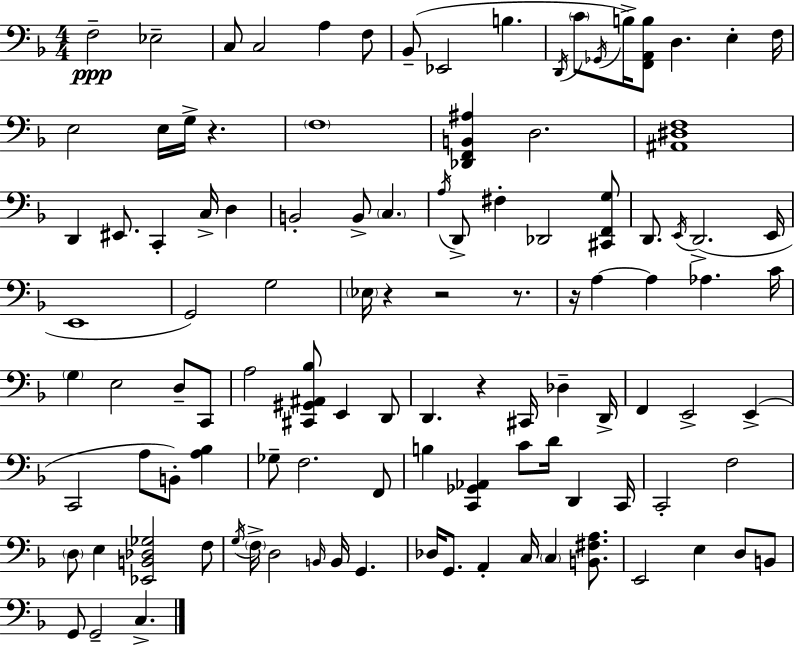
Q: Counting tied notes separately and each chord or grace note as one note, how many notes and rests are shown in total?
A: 108